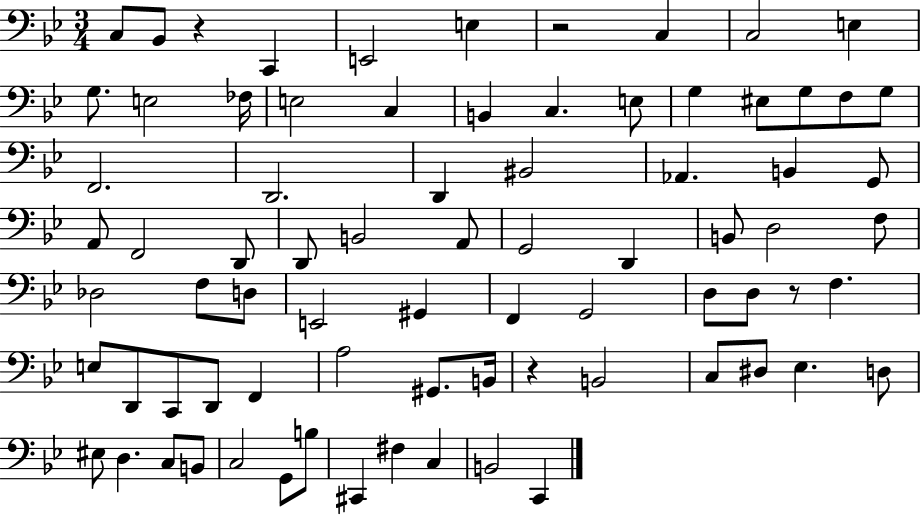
{
  \clef bass
  \numericTimeSignature
  \time 3/4
  \key bes \major
  c8 bes,8 r4 c,4 | e,2 e4 | r2 c4 | c2 e4 | \break g8. e2 fes16 | e2 c4 | b,4 c4. e8 | g4 eis8 g8 f8 g8 | \break f,2. | d,2. | d,4 bis,2 | aes,4. b,4 g,8 | \break a,8 f,2 d,8 | d,8 b,2 a,8 | g,2 d,4 | b,8 d2 f8 | \break des2 f8 d8 | e,2 gis,4 | f,4 g,2 | d8 d8 r8 f4. | \break e8 d,8 c,8 d,8 f,4 | a2 gis,8. b,16 | r4 b,2 | c8 dis8 ees4. d8 | \break eis8 d4. c8 b,8 | c2 g,8 b8 | cis,4 fis4 c4 | b,2 c,4 | \break \bar "|."
}